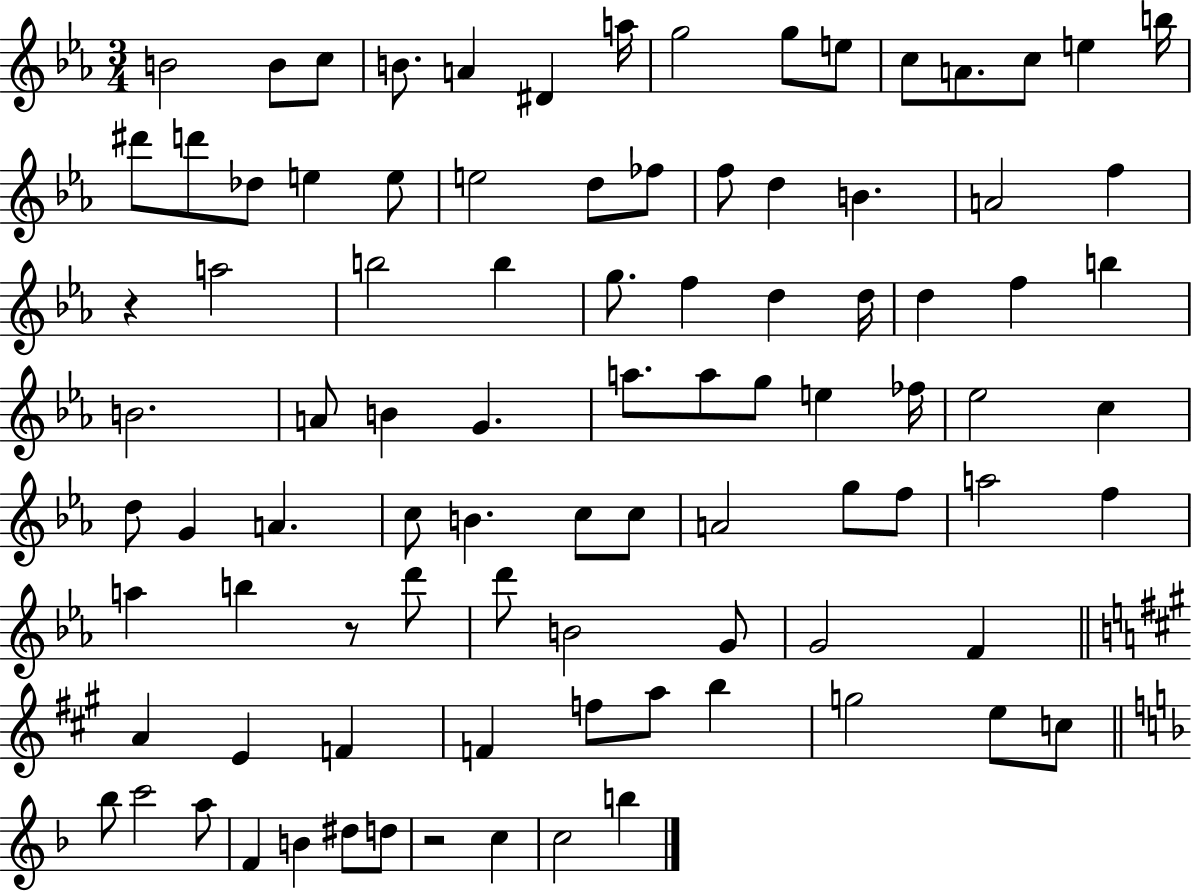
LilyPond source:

{
  \clef treble
  \numericTimeSignature
  \time 3/4
  \key ees \major
  b'2 b'8 c''8 | b'8. a'4 dis'4 a''16 | g''2 g''8 e''8 | c''8 a'8. c''8 e''4 b''16 | \break dis'''8 d'''8 des''8 e''4 e''8 | e''2 d''8 fes''8 | f''8 d''4 b'4. | a'2 f''4 | \break r4 a''2 | b''2 b''4 | g''8. f''4 d''4 d''16 | d''4 f''4 b''4 | \break b'2. | a'8 b'4 g'4. | a''8. a''8 g''8 e''4 fes''16 | ees''2 c''4 | \break d''8 g'4 a'4. | c''8 b'4. c''8 c''8 | a'2 g''8 f''8 | a''2 f''4 | \break a''4 b''4 r8 d'''8 | d'''8 b'2 g'8 | g'2 f'4 | \bar "||" \break \key a \major a'4 e'4 f'4 | f'4 f''8 a''8 b''4 | g''2 e''8 c''8 | \bar "||" \break \key d \minor bes''8 c'''2 a''8 | f'4 b'4 dis''8 d''8 | r2 c''4 | c''2 b''4 | \break \bar "|."
}